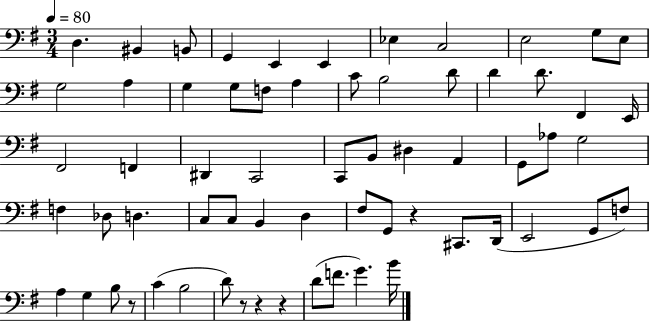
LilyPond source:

{
  \clef bass
  \numericTimeSignature
  \time 3/4
  \key g \major
  \tempo 4 = 80
  d4. bis,4 b,8 | g,4 e,4 e,4 | ees4 c2 | e2 g8 e8 | \break g2 a4 | g4 g8 f8 a4 | c'8 b2 d'8 | d'4 d'8. fis,4 e,16 | \break fis,2 f,4 | dis,4 c,2 | c,8 b,8 dis4 a,4 | g,8 aes8 g2 | \break f4 des8 d4. | c8 c8 b,4 d4 | fis8 g,8 r4 cis,8. d,16( | e,2 g,8 f8) | \break a4 g4 b8 r8 | c'4( b2 | d'8) r8 r4 r4 | d'8( f'8. g'4.) b'16 | \break \bar "|."
}